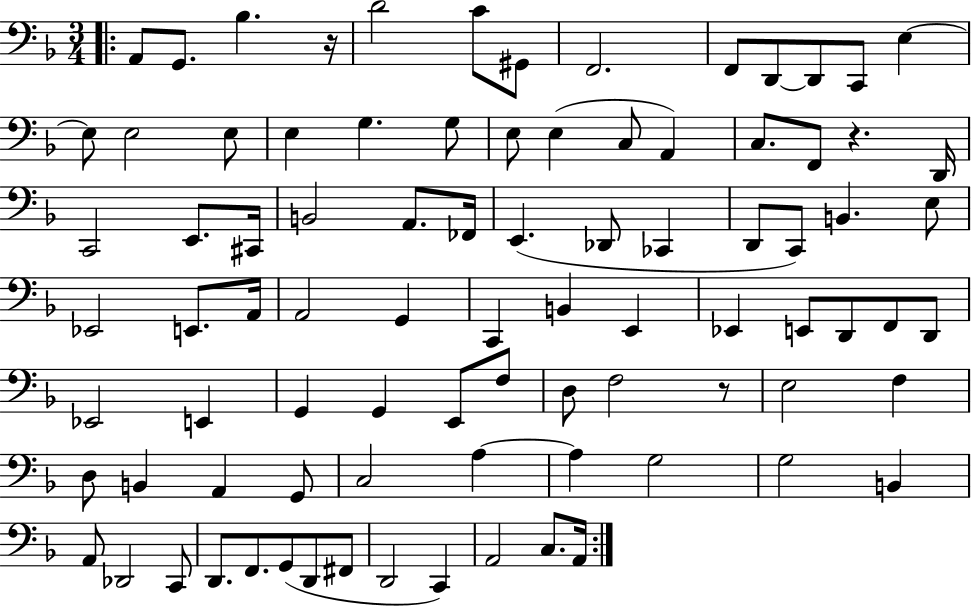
A2/e G2/e. Bb3/q. R/s D4/h C4/e G#2/e F2/h. F2/e D2/e D2/e C2/e E3/q E3/e E3/h E3/e E3/q G3/q. G3/e E3/e E3/q C3/e A2/q C3/e. F2/e R/q. D2/s C2/h E2/e. C#2/s B2/h A2/e. Fb2/s E2/q. Db2/e Cb2/q D2/e C2/e B2/q. E3/e Eb2/h E2/e. A2/s A2/h G2/q C2/q B2/q E2/q Eb2/q E2/e D2/e F2/e D2/e Eb2/h E2/q G2/q G2/q E2/e F3/e D3/e F3/h R/e E3/h F3/q D3/e B2/q A2/q G2/e C3/h A3/q A3/q G3/h G3/h B2/q A2/e Db2/h C2/e D2/e. F2/e. G2/e D2/e F#2/e D2/h C2/q A2/h C3/e. A2/s